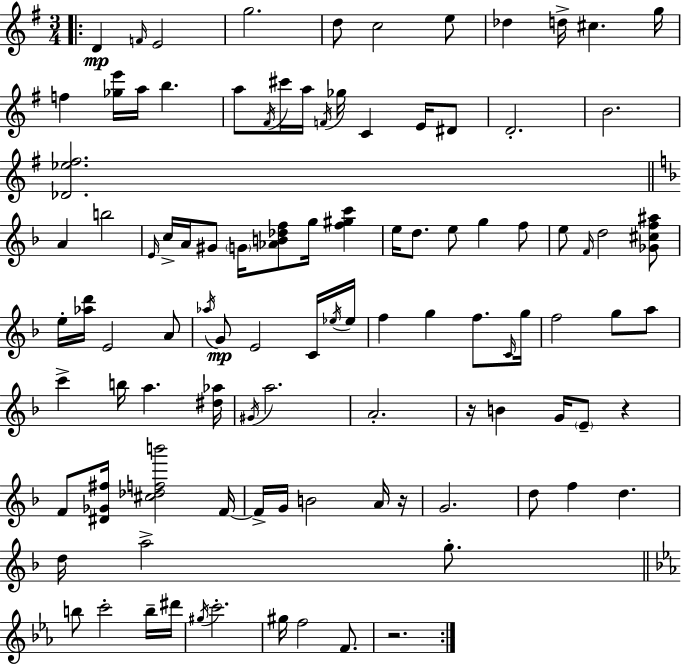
X:1
T:
M:3/4
L:1/8
K:G
|: !mp!D2 {=F/2} E4 | g6 | d c4 e | _d2 !accent!=d/2 ^c3 g/2 |
=f2 [_ge']/2 a/2 b3 | a {/F/2} ^c'/2 a/2 {/=F/2} _g/2 =C2 E/2 ^D | .D6 | B6 |
[_D_ef]6 ||
K:F
A2 =b4 | {E/2} !accent!c/2 A/2 ^G =G/2 [_A=B_df] =g/2 [f^gc']2 | e/2 d3/2 e g2 f | e {F/2} d4 [_G^cf^a] |
.e/2 [_ad']/2 E4 =A | {/_a/2} !mp!G E4 C/2 {/_e/2} _e/2 | f2 g2 f3/2 {C/2} g/2 | f4 g a |
!accent!c'2 =b/2 a3 [^d_a]/2 | {/^G/2} a6 | .A6 | z/2 =B2 G/2 !tenuto!E z2 |
F [^D_G^f]/2 [^c_d=f=b']4 =F/2- | !accent!F/2 G/2 =B4 A/2 z/2 | G6 | d f2 d3 |
d/2 !accent!a4 .g3/2 ||
K:Eb
=b .c'4 !tenuto!=b/2 ^d'/2 | {/^g/2} .c'6 | ^g/2 f4 F3/2 | z6 :|